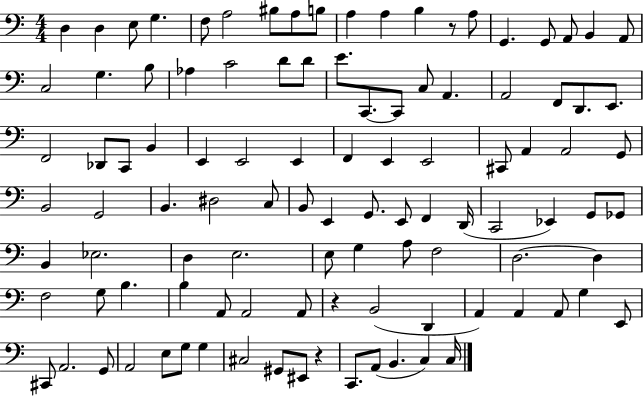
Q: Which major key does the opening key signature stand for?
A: C major